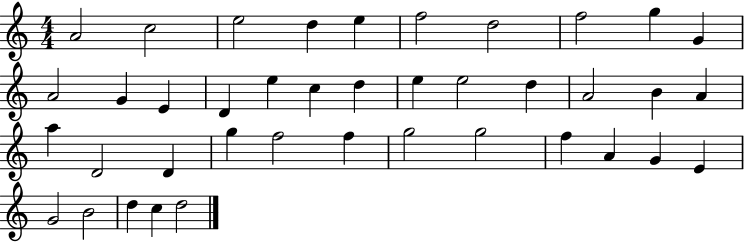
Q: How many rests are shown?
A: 0